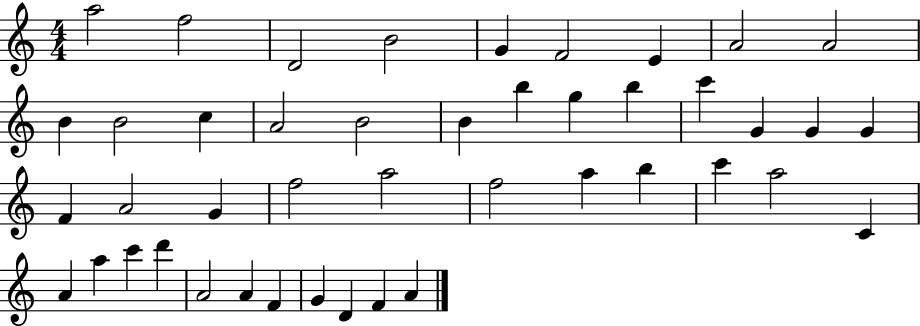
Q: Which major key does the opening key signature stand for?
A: C major